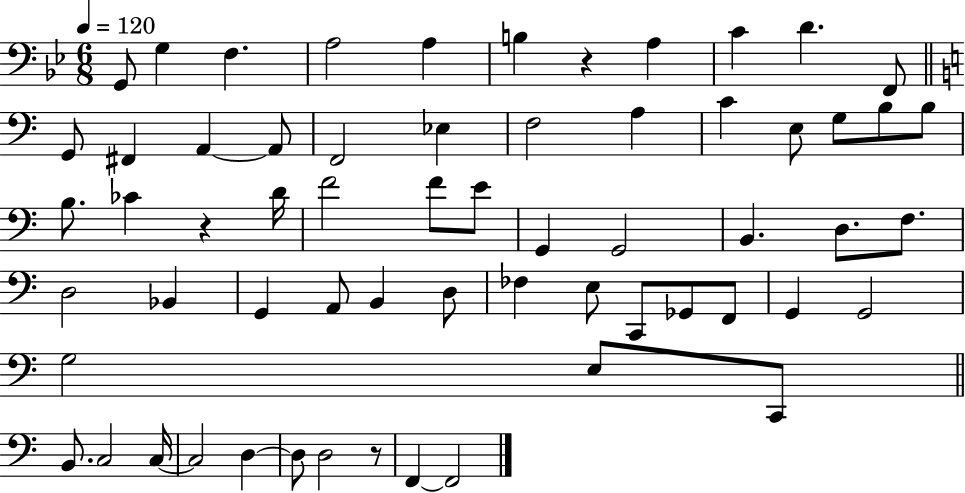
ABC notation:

X:1
T:
M:6/8
L:1/8
Q:1/4=120
K:Bb clef=bass
G,, G,2 F,3 | A,4 A,2 | =B,2 z2 A,2 | C2 D3 F,, ||
K:C clef=bass
G,, ^F,,2 A,,2- A,, | F,,4 _E,2 | F,4 A,2 | C2 E, G, B, B, |
B,3/2 _C2 z2 D/2 | F4 F E | G,,2 G,,4 | B,,3 D,3/2 F,3/2 |
D,4 _B,,2 | G,,2 A,, B,,2 D, | _F,2 E, C,, _G,, =F,, | G,,2 G,,4 |
G,4 E, C,, ||
K:C clef=bass
B,,3/2 C,4 C,/2- | C,4 D,2- | D, D,4 z | F,,2- F,,4 |]